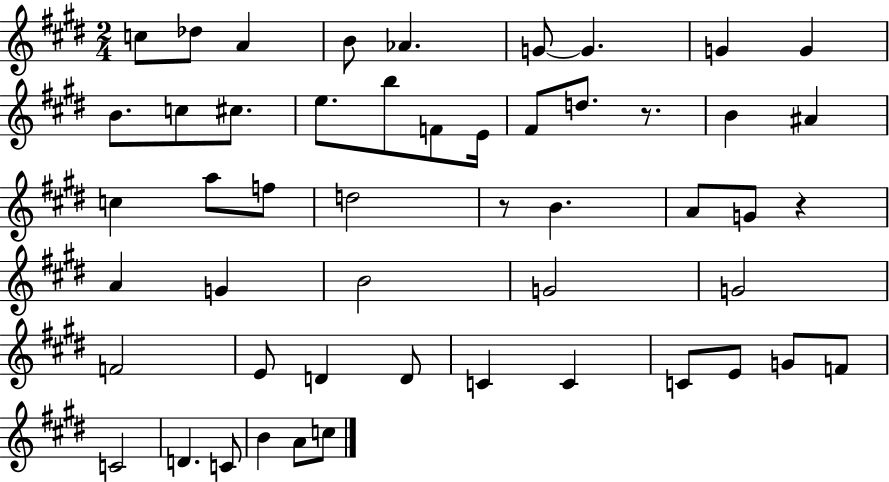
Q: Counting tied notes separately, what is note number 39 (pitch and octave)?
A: C4